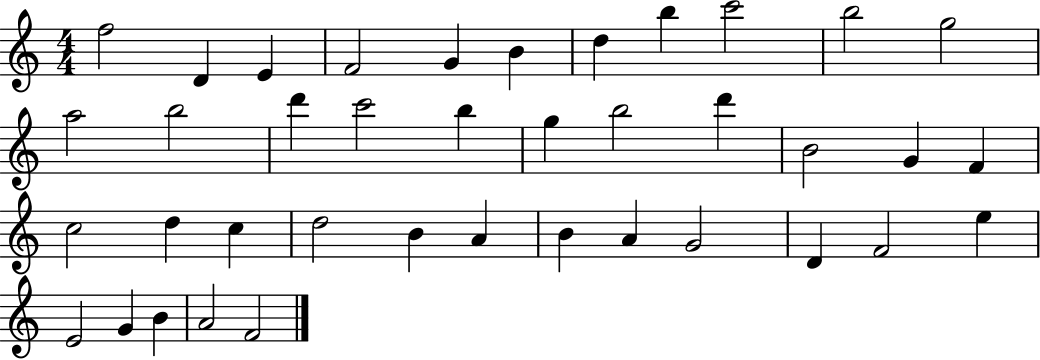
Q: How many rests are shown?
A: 0